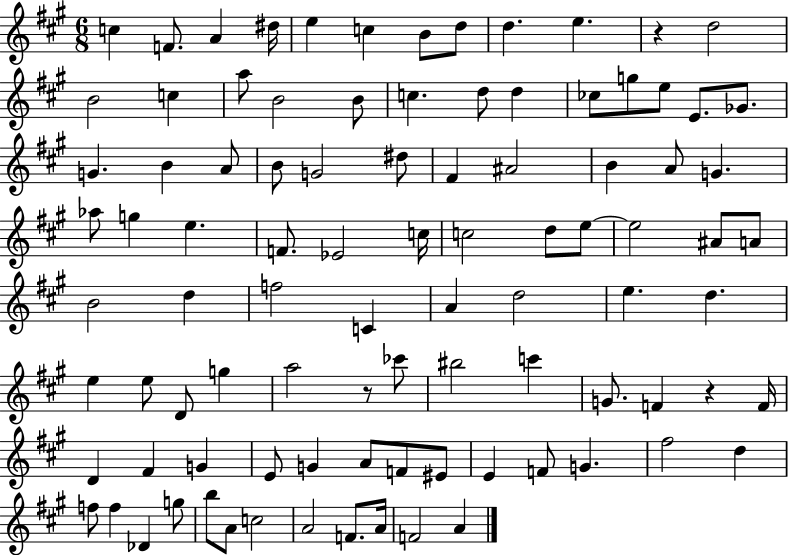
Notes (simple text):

C5/q F4/e. A4/q D#5/s E5/q C5/q B4/e D5/e D5/q. E5/q. R/q D5/h B4/h C5/q A5/e B4/h B4/e C5/q. D5/e D5/q Cb5/e G5/e E5/e E4/e. Gb4/e. G4/q. B4/q A4/e B4/e G4/h D#5/e F#4/q A#4/h B4/q A4/e G4/q. Ab5/e G5/q E5/q. F4/e. Eb4/h C5/s C5/h D5/e E5/e E5/h A#4/e A4/e B4/h D5/q F5/h C4/q A4/q D5/h E5/q. D5/q. E5/q E5/e D4/e G5/q A5/h R/e Cb6/e B#5/h C6/q G4/e. F4/q R/q F4/s D4/q F#4/q G4/q E4/e G4/q A4/e F4/e E#4/e E4/q F4/e G4/q. F#5/h D5/q F5/e F5/q Db4/q G5/e B5/e A4/e C5/h A4/h F4/e. A4/s F4/h A4/q